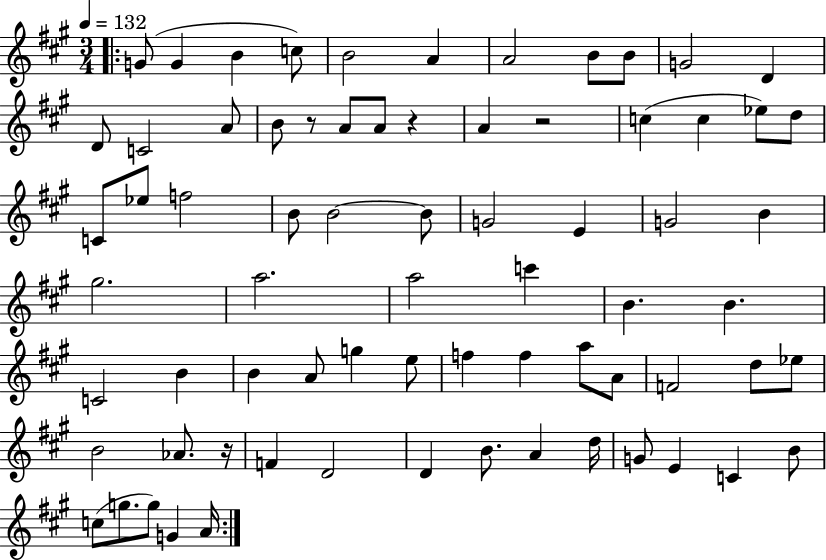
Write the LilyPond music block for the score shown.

{
  \clef treble
  \numericTimeSignature
  \time 3/4
  \key a \major
  \tempo 4 = 132
  \repeat volta 2 { \bar ".|:" g'8( g'4 b'4 c''8) | b'2 a'4 | a'2 b'8 b'8 | g'2 d'4 | \break d'8 c'2 a'8 | b'8 r8 a'8 a'8 r4 | a'4 r2 | c''4( c''4 ees''8) d''8 | \break c'8 ees''8 f''2 | b'8 b'2~ b'8 | g'2 e'4 | g'2 b'4 | \break gis''2. | a''2. | a''2 c'''4 | b'4. b'4. | \break c'2 b'4 | b'4 a'8 g''4 e''8 | f''4 f''4 a''8 a'8 | f'2 d''8 ees''8 | \break b'2 aes'8. r16 | f'4 d'2 | d'4 b'8. a'4 d''16 | g'8 e'4 c'4 b'8 | \break c''8( g''8. g''8) g'4 a'16 | }
}